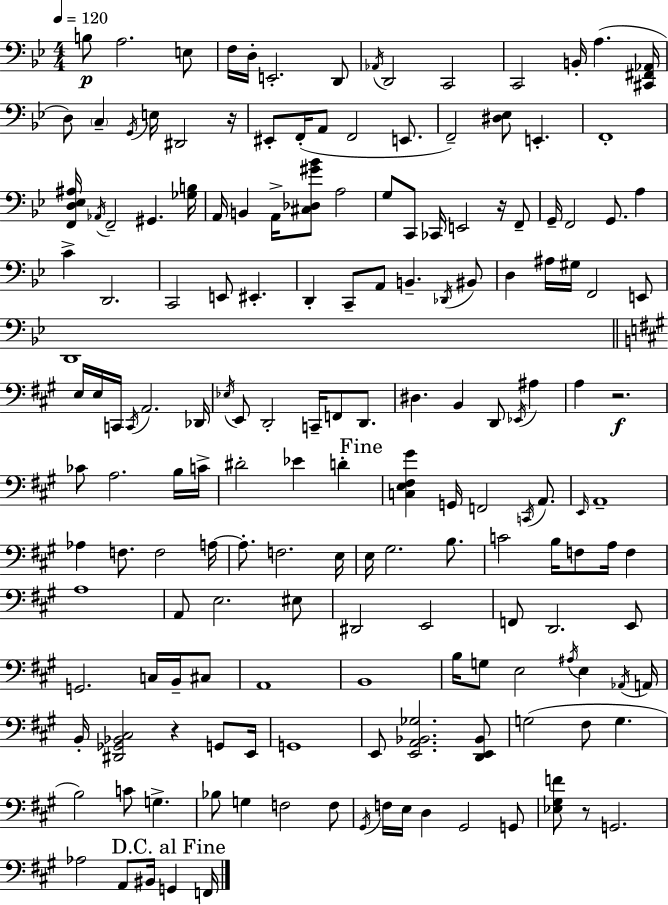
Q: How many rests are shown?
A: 5